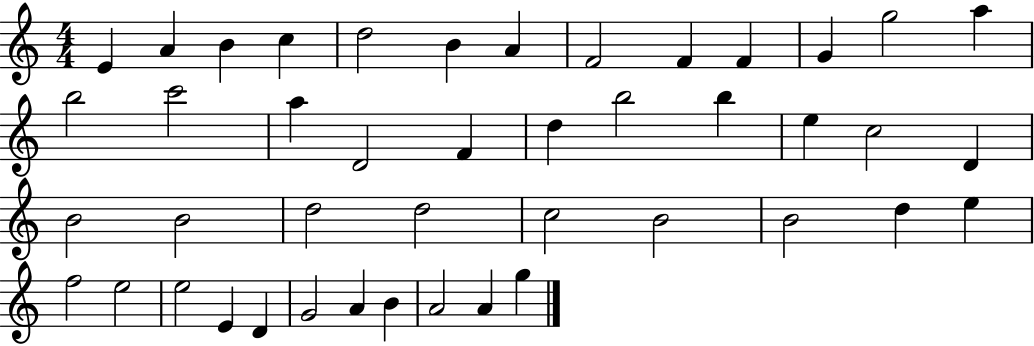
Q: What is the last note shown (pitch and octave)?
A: G5